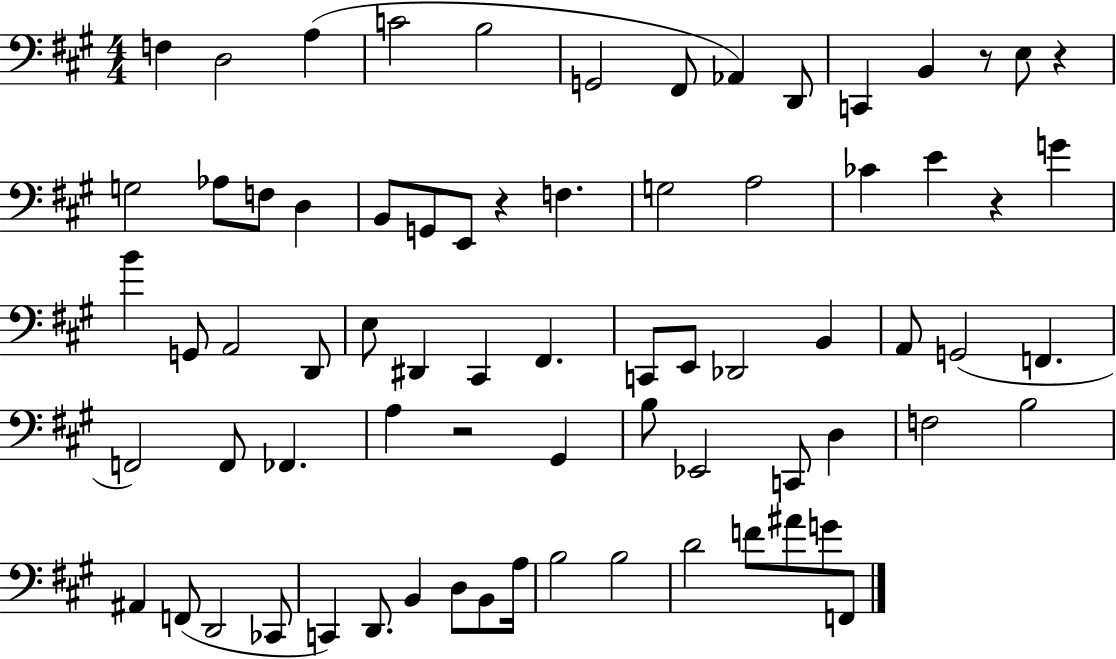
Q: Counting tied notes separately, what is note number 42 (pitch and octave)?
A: F2